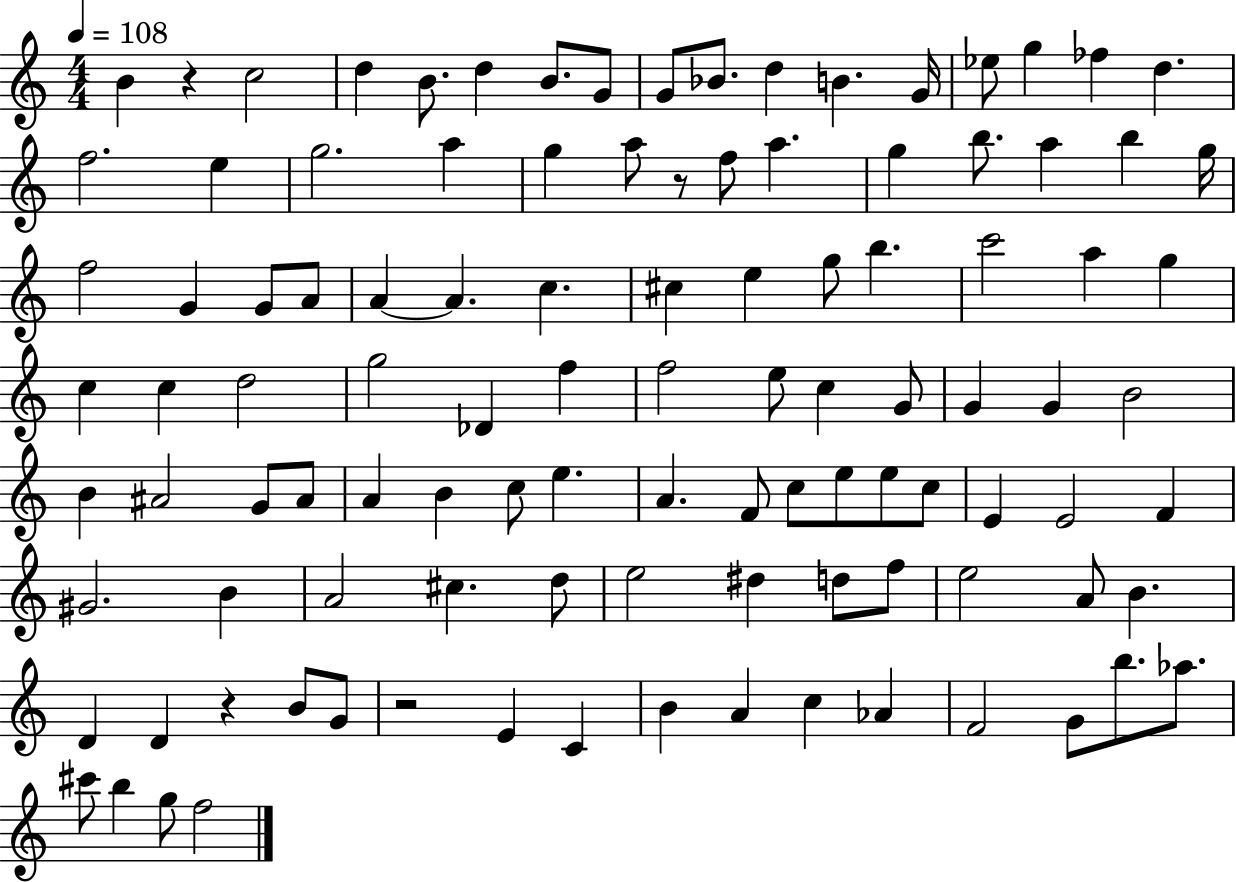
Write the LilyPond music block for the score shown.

{
  \clef treble
  \numericTimeSignature
  \time 4/4
  \key c \major
  \tempo 4 = 108
  b'4 r4 c''2 | d''4 b'8. d''4 b'8. g'8 | g'8 bes'8. d''4 b'4. g'16 | ees''8 g''4 fes''4 d''4. | \break f''2. e''4 | g''2. a''4 | g''4 a''8 r8 f''8 a''4. | g''4 b''8. a''4 b''4 g''16 | \break f''2 g'4 g'8 a'8 | a'4~ a'4. c''4. | cis''4 e''4 g''8 b''4. | c'''2 a''4 g''4 | \break c''4 c''4 d''2 | g''2 des'4 f''4 | f''2 e''8 c''4 g'8 | g'4 g'4 b'2 | \break b'4 ais'2 g'8 ais'8 | a'4 b'4 c''8 e''4. | a'4. f'8 c''8 e''8 e''8 c''8 | e'4 e'2 f'4 | \break gis'2. b'4 | a'2 cis''4. d''8 | e''2 dis''4 d''8 f''8 | e''2 a'8 b'4. | \break d'4 d'4 r4 b'8 g'8 | r2 e'4 c'4 | b'4 a'4 c''4 aes'4 | f'2 g'8 b''8. aes''8. | \break cis'''8 b''4 g''8 f''2 | \bar "|."
}